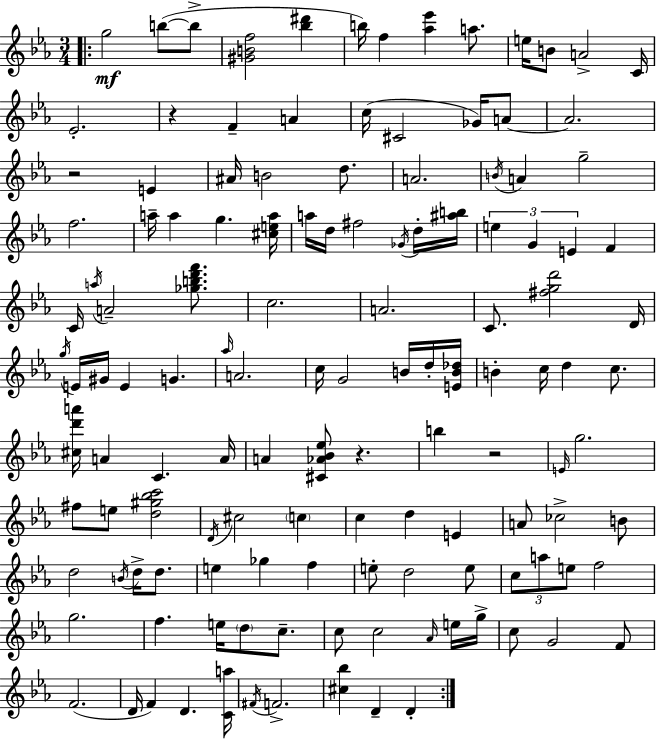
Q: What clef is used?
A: treble